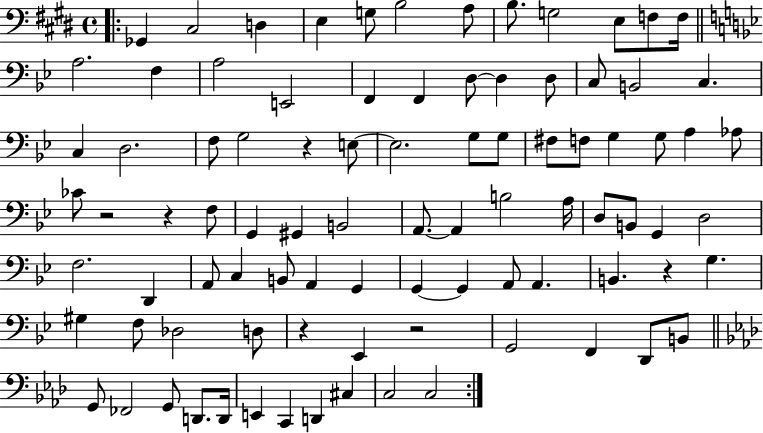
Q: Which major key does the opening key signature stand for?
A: E major